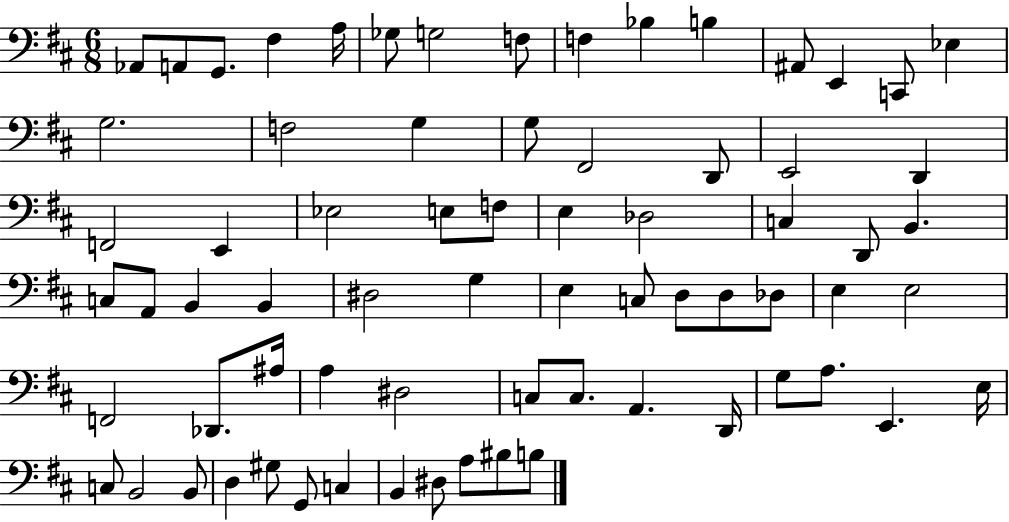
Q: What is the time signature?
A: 6/8